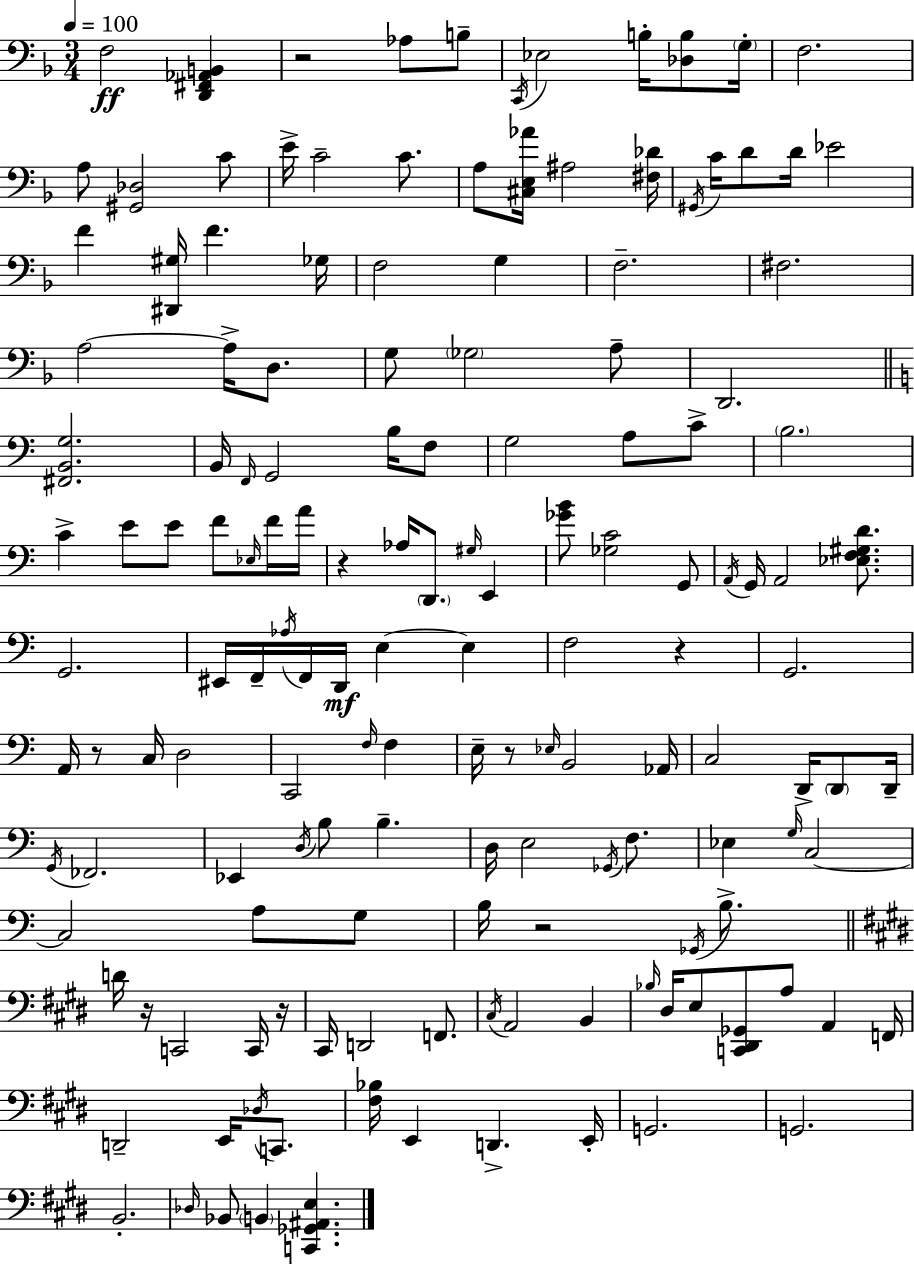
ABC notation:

X:1
T:
M:3/4
L:1/8
Q:1/4=100
K:F clef=bass
!ff!F,4 [D,,^F,,_A,,=B,,]2 | z4 _A, !tenuto!=B, | {/C,,/2} _E,4 .=B,/2 [_D,=B,] .G,/2 | F,6 |
A, [^G,,_D,]4 C | !accent!E/2 !tenuto!C4 C3/2 | A, [^C,E,_A]/2 ^A,4 [^F,_D]/2 | {/^G,,/2} C/2 D D/2 _E4 |
F2 [^D,,^G,]/2 F3 _G,/2 | F,4 G,2 | !tenuto!F,6 | ^F,6 |
A,4- !accent!A,/2 D,3/2 | G, _G,4 !tenuto!A, | D,,6 ||
K:C clef=bass
[^F,,B,,G,]6 | B,,/2 {F,,/2} G,,4 B,/2 F, | G,4 A, !accent!C | B,6 |
!accent!C2 E E F {_E,/2} F/2 A/2 | z2 _A,/2 D,,3/2 {^G,/2} E,,2 | [_GB] [_G,C]4 =G,, | {/A,,/2} G,,/2 A,,4 [_E,F,^G,D]3/2 |
G,,6 | ^E,,/2 !tenuto!F,,/2 {/_A,/2} F,,/2 !mf!D,,/2 =E,2- =E,2 | F,4 z2 | G,,6 |
A,,/2 z C,/2 D,4 | C,,4 {F,/2} F,2 | !tenuto!E,/2 z {_E,/2} B,,4 _A,,/2 | C,4 !accent!D,,/2 D,, !tenuto!D,,/2 |
{/G,,/2} _F,,6 | _E,,2 {/D,/2} B, !tenuto!B,3 | D,/2 E,4 {/_G,,/2} F,3/2 | _E,2 {G,/2} C,4- |
C,4 A, G, | B,/2 z4 {/_G,,/2} !accent!B,3/2 ||
K:E clef=bass
=D/2 z/2 =C,,4 =C,,/2 z/2 | C,,/2 =D,,4 =F,,3/2 | {/C,/2} A,,4 B,,2 | {_B,/2} D,/2 E, [=C,,D,,_G,,] A, A,,2 =F,,/2 |
!tenuto!=D,,4 E,,/2 {/_D,/2} =C,,3/2 | [F,_B,]/2 E,,2 !accent!=D,,3 .E,,/2 | =G,,6 | =G,,6 |
.B,,6 | {_D,/2} _B,, =B,,2 [=C,,_G,,^A,,E,]3 |]